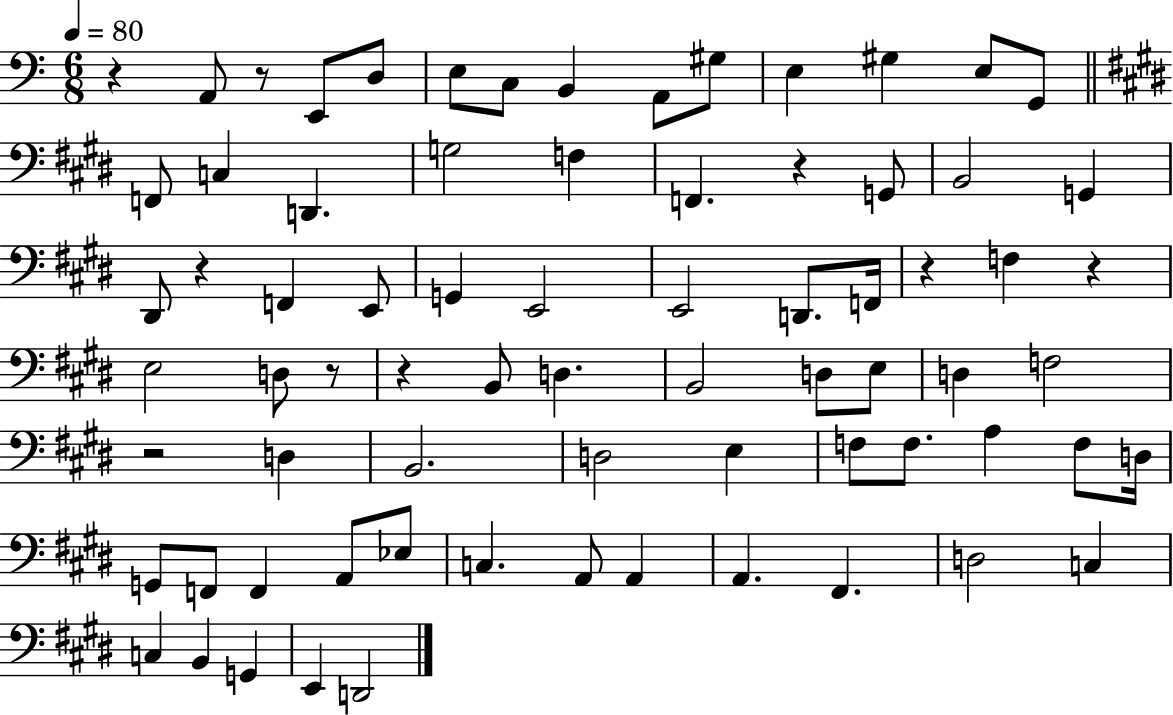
X:1
T:
M:6/8
L:1/8
Q:1/4=80
K:C clef=bass
z2 A,, z E,, D, | E, C, B,,2 A,, ^G, | E,2 ^G,2 E, =G,, ||
K:E clef=bass
=F,, =C,2 =D,,3 | =G,4 =F,2 | =F,,3 z2 =G,, | B,,4 =G,,2 |
D,, z2 =F,,2 E,, | =G,,2 E,,4 | E,,4 =D,,3/2 =F,,/2 | z2 =F,2 z2 |
E,4 =D, z | z2 B,, =D,3 | B,,4 =D, E, | =D,2 =F,4 |
z4 =D,2 | B,,6 | =D,4 E,2 | =F, =F,3/2 A,2 =F, =D,/2 |
=G,, =F,, =F,,2 A,, _E, | =C,3 A,, A,,2 | A,,3 F,,3 | =D,4 =C,2 |
=C,2 B,,2 =G,,2 | E,,2 =D,,4 |]